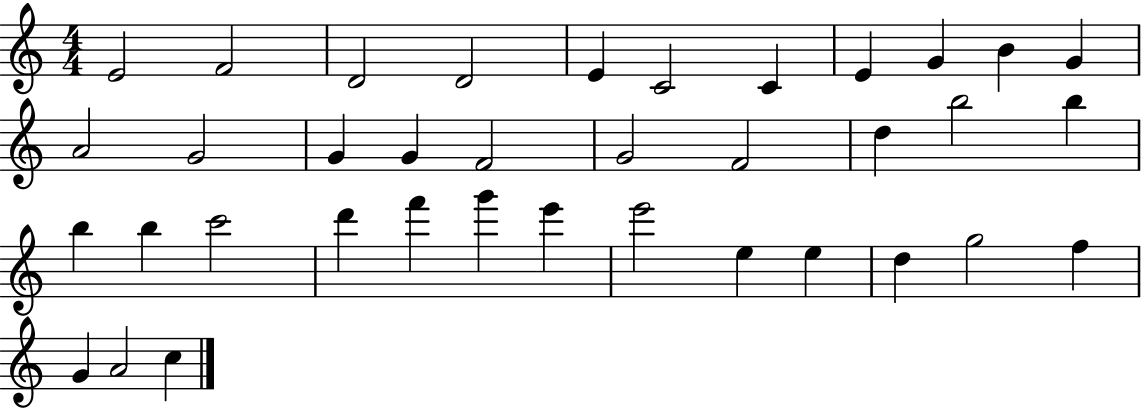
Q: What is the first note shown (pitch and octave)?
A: E4